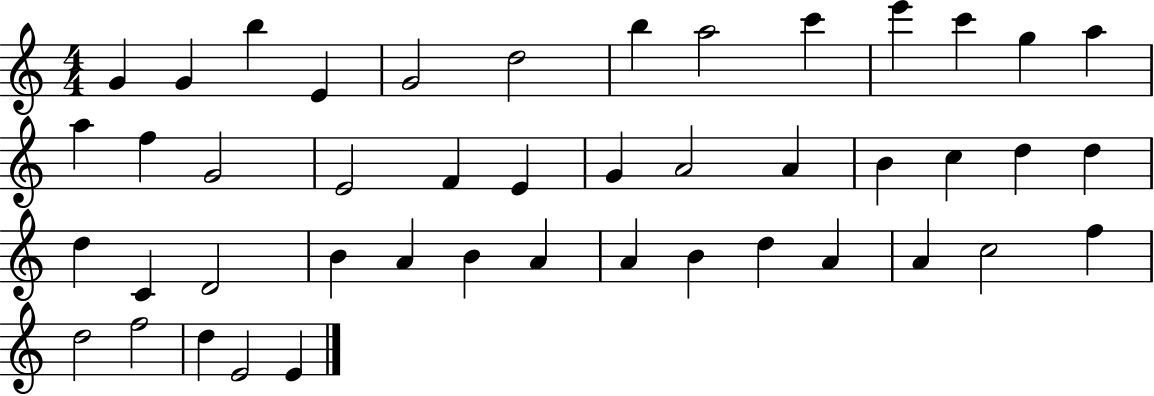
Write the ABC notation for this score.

X:1
T:
M:4/4
L:1/8
K:C
G2 G2 b2 E2 | G4 d4 | b2 a4 c'2 | e'2 c'2 g2 a2 |
a2 f2 G4 | E4 F2 E2 | G2 A4 A2 | B2 c2 d2 d2 |
d2 C2 D4 | B2 A2 B2 A2 | A2 B2 d2 A2 | A2 c4 f2 |
d4 f4 | d2 E4 E2 |]